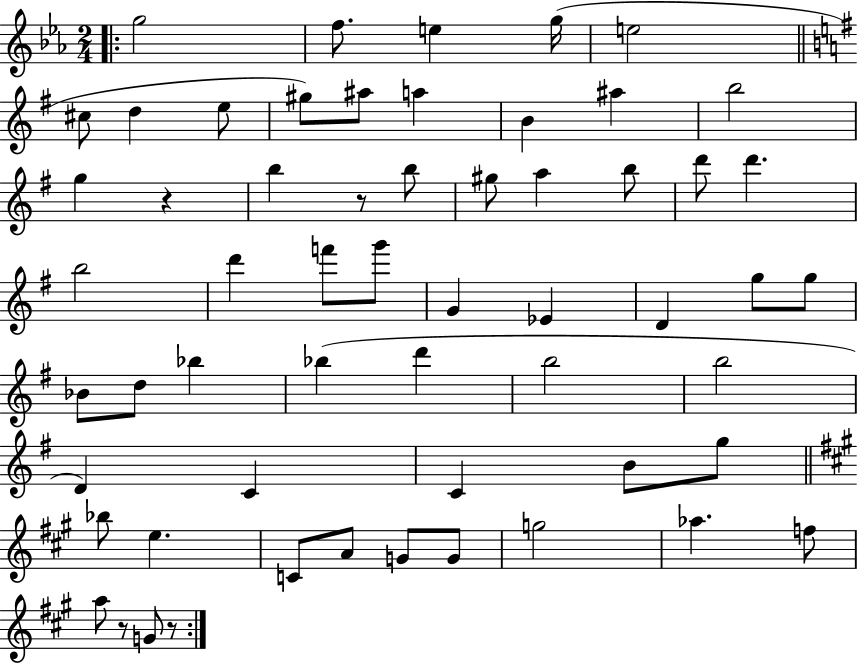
X:1
T:
M:2/4
L:1/8
K:Eb
|: g4 | f3/2 =e2 (g/2 | =e4 ||
K:G
^c d2 e | ^g) ^a =a2 | B2 ^a2 | b4 |
g2 z2 | b2 z b | ^g a2 b | d' d'3 |
b4 | d'2 =f' g' | G2 _E2 | D2 g g |
_B d _b2 | (_b2 d'2 | b4 | b4 |
D2) C2 | C2 B g ||
K:A
_b e3 | =C A =G =G | =g4 | _a3 =f |
a z =G z :|